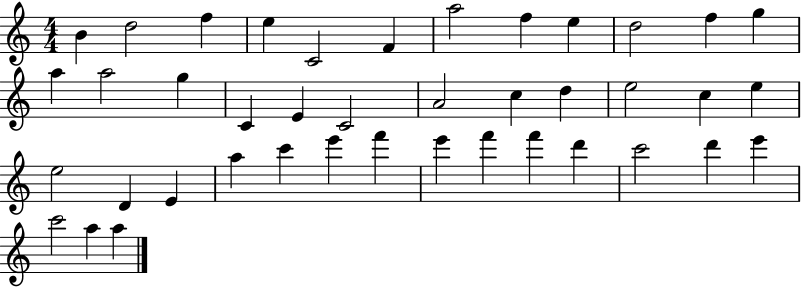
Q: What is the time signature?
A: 4/4